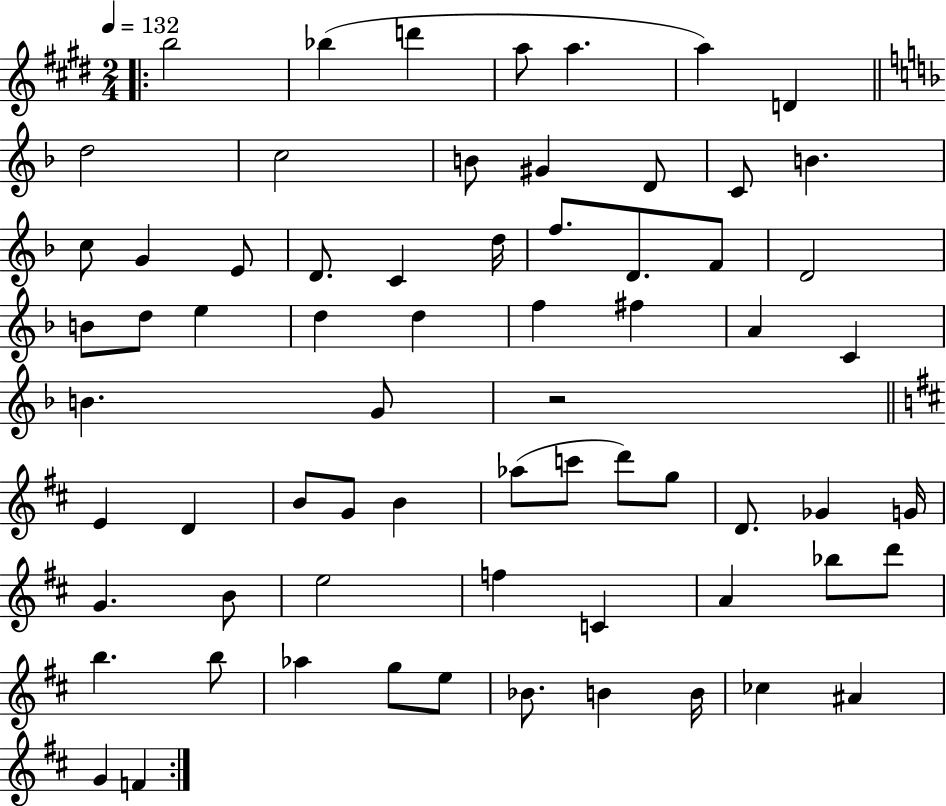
X:1
T:
M:2/4
L:1/8
Q:1/4=132
K:E
|: b4 | (_b2 =d'2 | a a3 | a2) =D2 ||
K:F
d4 | c4 | =B ^G2 D | C =B3 |
c G2 E | D3/2 C2 d/2 | f3/2 D3/2 F | D4 |
=B d e2 | d2 d2 | f2 ^f2 | A2 C2 |
=B3 G | z4 ||
K:D
E2 D2 | B G B2 | (_a =c' d') g | D3/2 _G2 =G/2 |
G3 B | e4 | =f2 =C2 | A2 _b d' |
b3 b | _a2 g e | _B3/2 =B2 =B/2 | _c2 ^A2 |
G2 =F2 :|